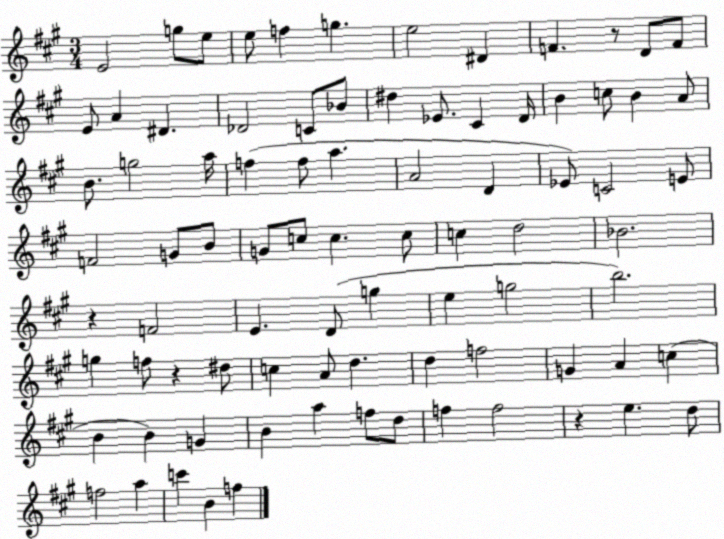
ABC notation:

X:1
T:
M:3/4
L:1/8
K:A
E4 =g e | e =f2 =g3 | e4 ^D2 | =F3 z D =F |
E A2 ^D3 | _D4 =C _B | ^d2 _E3/2 C2 =D/2 | B2 =c B2 A |
B3/2 =g4 a/2 | (=f2 =f a3 | A4 D2 | _E) =C4 =E |
=F4 =G B | =G =c =c3 =c | =c2 d4 | _B6 |
z2 =F4 | E3 (D =g2 | e2 =g4 | b6) |
=g2 =f z2 ^d | =c2 A d3 | d2 =f4 | =G2 A2 (=c2 |
B2 B2) =G2 | B2 a2 =f d | =f2 =f4 | z2 e3 d |
=f4 a2 | =c'2 B2 =f2 |]